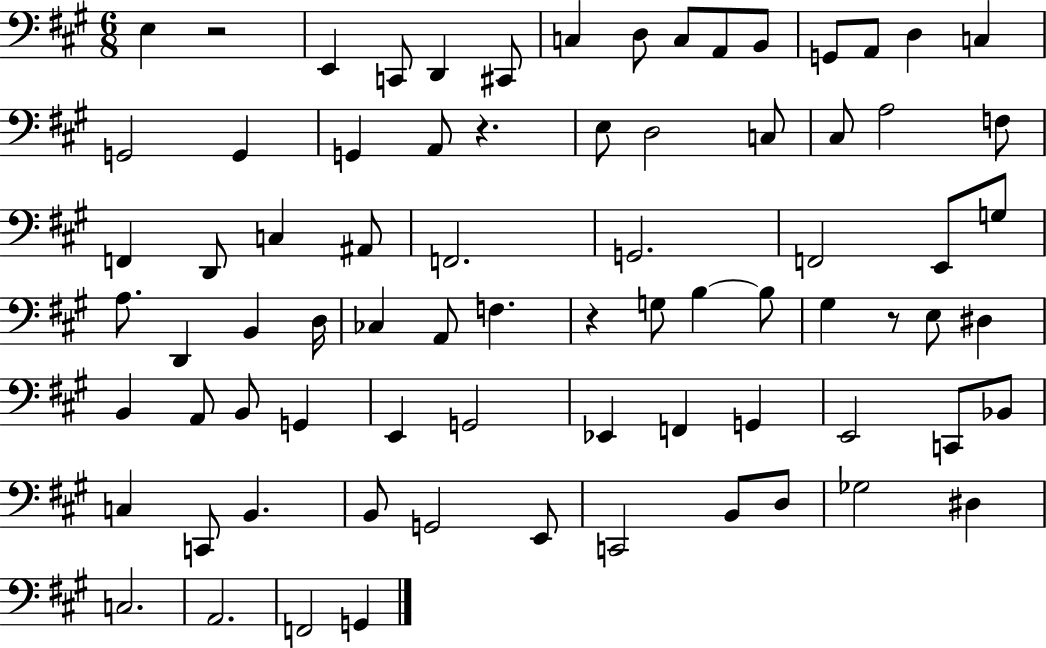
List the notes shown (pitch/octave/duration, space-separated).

E3/q R/h E2/q C2/e D2/q C#2/e C3/q D3/e C3/e A2/e B2/e G2/e A2/e D3/q C3/q G2/h G2/q G2/q A2/e R/q. E3/e D3/h C3/e C#3/e A3/h F3/e F2/q D2/e C3/q A#2/e F2/h. G2/h. F2/h E2/e G3/e A3/e. D2/q B2/q D3/s Cb3/q A2/e F3/q. R/q G3/e B3/q B3/e G#3/q R/e E3/e D#3/q B2/q A2/e B2/e G2/q E2/q G2/h Eb2/q F2/q G2/q E2/h C2/e Bb2/e C3/q C2/e B2/q. B2/e G2/h E2/e C2/h B2/e D3/e Gb3/h D#3/q C3/h. A2/h. F2/h G2/q